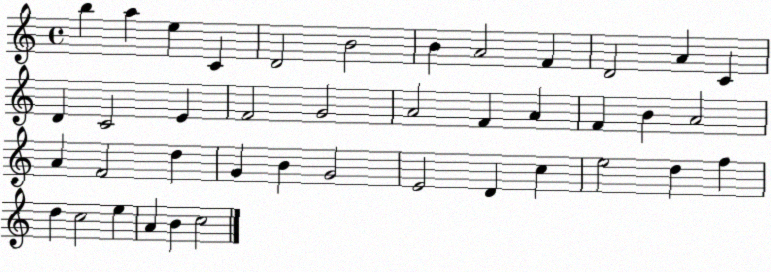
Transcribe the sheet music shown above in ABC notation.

X:1
T:
M:C
L:1/8
K:C
b2 a2 e2 C2 | D4 B4 | B2 A4 F2 | D4 A2 C2 |
D2 C4 E2 | F4 G4 | A4 F2 A2 | F2 B2 A4 |
A2 F4 d2 | G2 B2 G4 | E4 D2 c2 | e4 d2 f2 |
d2 c4 e2 | A2 B2 c4 |]